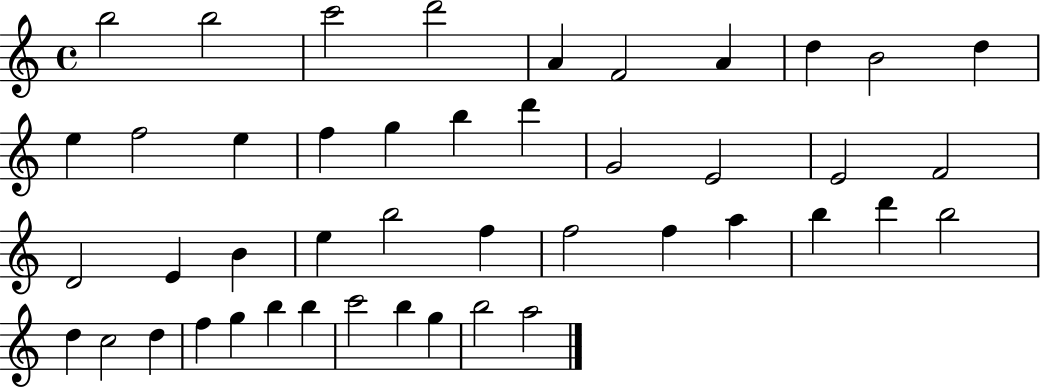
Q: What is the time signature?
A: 4/4